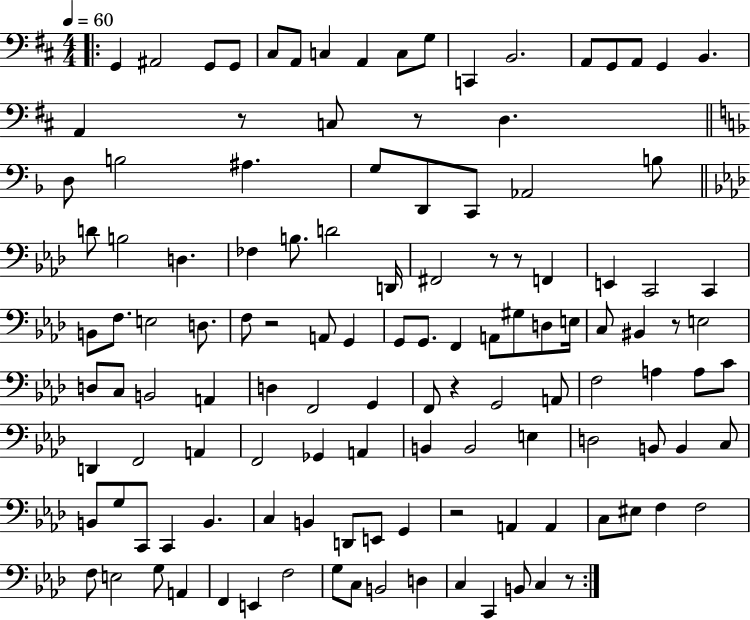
G2/q A#2/h G2/e G2/e C#3/e A2/e C3/q A2/q C3/e G3/e C2/q B2/h. A2/e G2/e A2/e G2/q B2/q. A2/q R/e C3/e R/e D3/q. D3/e B3/h A#3/q. G3/e D2/e C2/e Ab2/h B3/e D4/e B3/h D3/q. Fb3/q B3/e. D4/h D2/s F#2/h R/e R/e F2/q E2/q C2/h C2/q B2/e F3/e. E3/h D3/e. F3/e R/h A2/e G2/q G2/e G2/e. F2/q A2/e G#3/e D3/e E3/s C3/e B#2/q R/e E3/h D3/e C3/e B2/h A2/q D3/q F2/h G2/q F2/e R/q G2/h A2/e F3/h A3/q A3/e C4/e D2/q F2/h A2/q F2/h Gb2/q A2/q B2/q B2/h E3/q D3/h B2/e B2/q C3/e B2/e G3/e C2/e C2/q B2/q. C3/q B2/q D2/e E2/e G2/q R/h A2/q A2/q C3/e E#3/e F3/q F3/h F3/e E3/h G3/e A2/q F2/q E2/q F3/h G3/e C3/e B2/h D3/q C3/q C2/q B2/e C3/q R/e